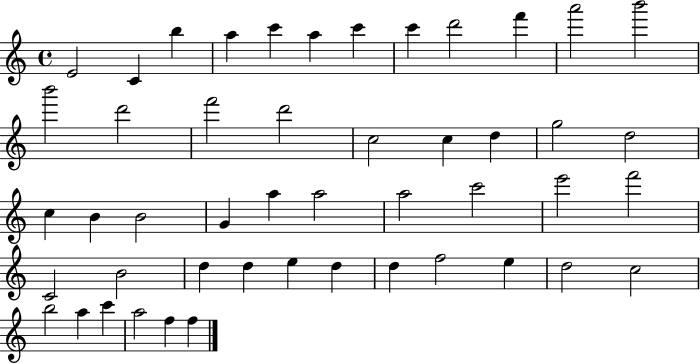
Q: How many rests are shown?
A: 0